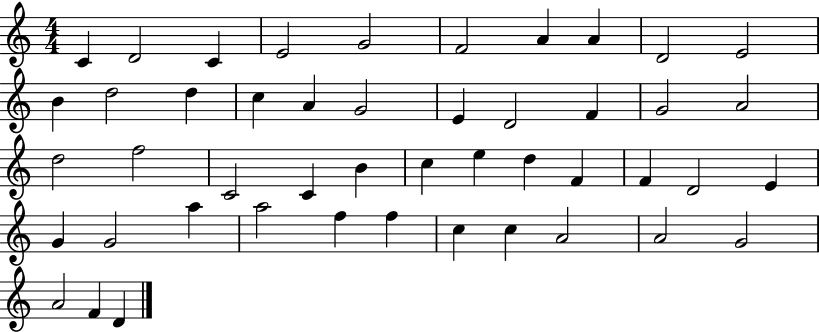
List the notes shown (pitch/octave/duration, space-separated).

C4/q D4/h C4/q E4/h G4/h F4/h A4/q A4/q D4/h E4/h B4/q D5/h D5/q C5/q A4/q G4/h E4/q D4/h F4/q G4/h A4/h D5/h F5/h C4/h C4/q B4/q C5/q E5/q D5/q F4/q F4/q D4/h E4/q G4/q G4/h A5/q A5/h F5/q F5/q C5/q C5/q A4/h A4/h G4/h A4/h F4/q D4/q